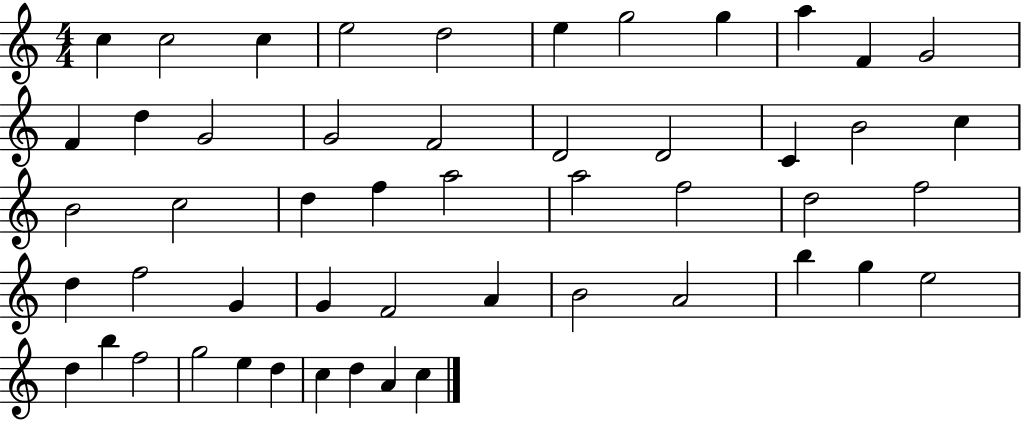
{
  \clef treble
  \numericTimeSignature
  \time 4/4
  \key c \major
  c''4 c''2 c''4 | e''2 d''2 | e''4 g''2 g''4 | a''4 f'4 g'2 | \break f'4 d''4 g'2 | g'2 f'2 | d'2 d'2 | c'4 b'2 c''4 | \break b'2 c''2 | d''4 f''4 a''2 | a''2 f''2 | d''2 f''2 | \break d''4 f''2 g'4 | g'4 f'2 a'4 | b'2 a'2 | b''4 g''4 e''2 | \break d''4 b''4 f''2 | g''2 e''4 d''4 | c''4 d''4 a'4 c''4 | \bar "|."
}